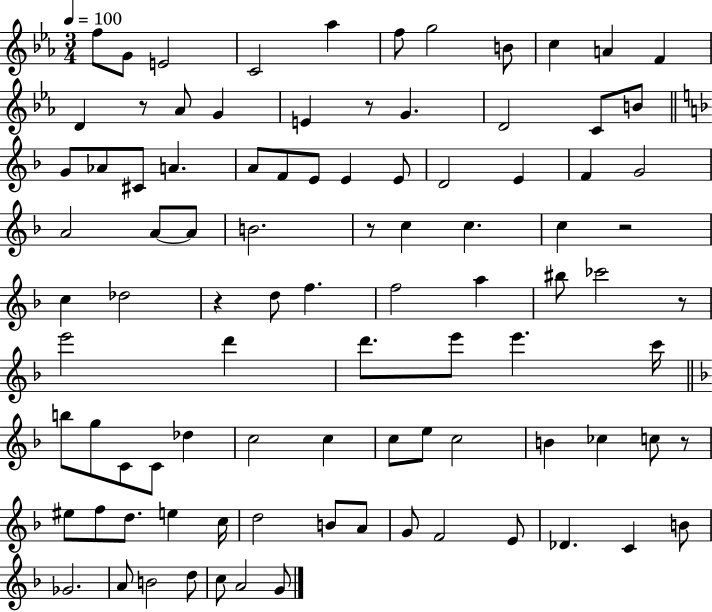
{
  \clef treble
  \numericTimeSignature
  \time 3/4
  \key ees \major
  \tempo 4 = 100
  f''8 g'8 e'2 | c'2 aes''4 | f''8 g''2 b'8 | c''4 a'4 f'4 | \break d'4 r8 aes'8 g'4 | e'4 r8 g'4. | d'2 c'8 b'8 | \bar "||" \break \key f \major g'8 aes'8 cis'8 a'4. | a'8 f'8 e'8 e'4 e'8 | d'2 e'4 | f'4 g'2 | \break a'2 a'8~ a'8 | b'2. | r8 c''4 c''4. | c''4 r2 | \break c''4 des''2 | r4 d''8 f''4. | f''2 a''4 | bis''8 ces'''2 r8 | \break e'''2 d'''4 | d'''8. e'''8 e'''4. c'''16 | \bar "||" \break \key d \minor b''8 g''8 c'8 c'8 des''4 | c''2 c''4 | c''8 e''8 c''2 | b'4 ces''4 c''8 r8 | \break eis''8 f''8 d''8. e''4 c''16 | d''2 b'8 a'8 | g'8 f'2 e'8 | des'4. c'4 b'8 | \break ges'2. | a'8 b'2 d''8 | c''8 a'2 g'8 | \bar "|."
}